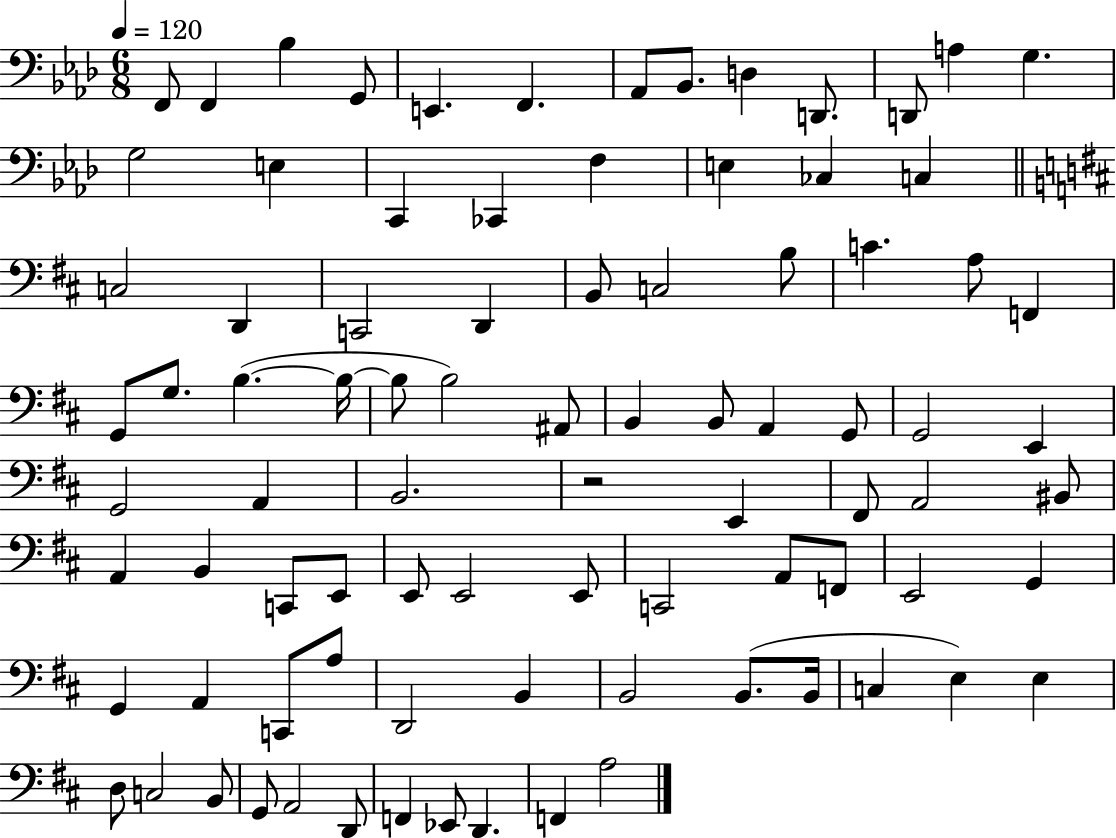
{
  \clef bass
  \numericTimeSignature
  \time 6/8
  \key aes \major
  \tempo 4 = 120
  f,8 f,4 bes4 g,8 | e,4. f,4. | aes,8 bes,8. d4 d,8. | d,8 a4 g4. | \break g2 e4 | c,4 ces,4 f4 | e4 ces4 c4 | \bar "||" \break \key b \minor c2 d,4 | c,2 d,4 | b,8 c2 b8 | c'4. a8 f,4 | \break g,8 g8. b4.~( b16~ | b8 b2) ais,8 | b,4 b,8 a,4 g,8 | g,2 e,4 | \break g,2 a,4 | b,2. | r2 e,4 | fis,8 a,2 bis,8 | \break a,4 b,4 c,8 e,8 | e,8 e,2 e,8 | c,2 a,8 f,8 | e,2 g,4 | \break g,4 a,4 c,8 a8 | d,2 b,4 | b,2 b,8.( b,16 | c4 e4) e4 | \break d8 c2 b,8 | g,8 a,2 d,8 | f,4 ees,8 d,4. | f,4 a2 | \break \bar "|."
}